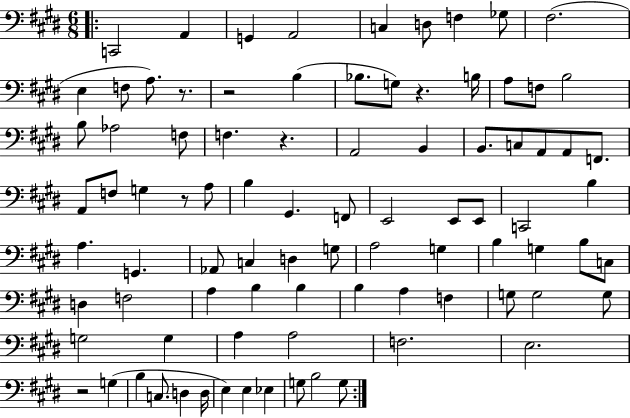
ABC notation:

X:1
T:
M:6/8
L:1/8
K:E clef=bass
|: =C,,4 A,,2 | =G,,2 A,,4 | =C,2 =D, =F,2 _G, | (F,6 |
E,2 =F, A,3/2) z3/2 | z4 (B,2 | _B,3/2 =G,) z3 =B,/2 | A, =F, B,4 |
B, _A,4 =F, | =F,3 z3 | A,,4 B,,2 | B,,3/2 =C, A,, A,, =F,,3/2 |
A,, =F, =G,2 z A, | B,2 G,,3 =F,, | E,,4 E,, E,, | =C,,4 B,2 |
A,3 =G,,3 | _A,, =C,2 =D,2 =G, | A,4 =G,2 | B,2 =G,2 B, =C, |
=D,2 =F,4 | A,2 B,2 B,2 | B,2 A,2 =F,2 | =G, =G,4 =G, |
=G,4 =G,2 | A,2 A,4 | =F,6 | E,6 |
z4 (=G,2 | B,2 =C,3/2 =D,2 =D,/2 | E,2) E,2 _E,2 | =G, B,4 =G, :|